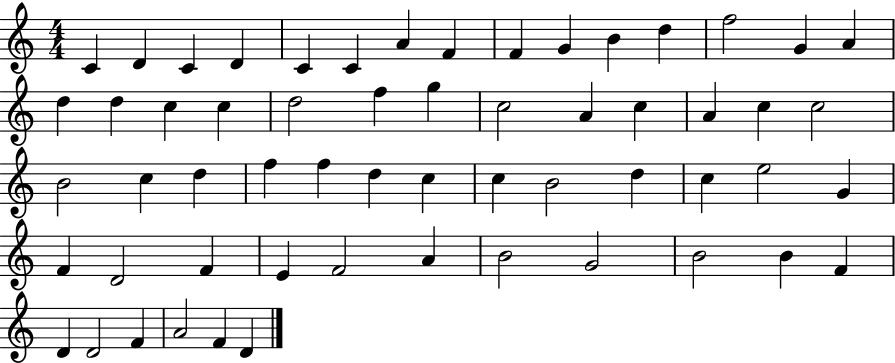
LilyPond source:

{
  \clef treble
  \numericTimeSignature
  \time 4/4
  \key c \major
  c'4 d'4 c'4 d'4 | c'4 c'4 a'4 f'4 | f'4 g'4 b'4 d''4 | f''2 g'4 a'4 | \break d''4 d''4 c''4 c''4 | d''2 f''4 g''4 | c''2 a'4 c''4 | a'4 c''4 c''2 | \break b'2 c''4 d''4 | f''4 f''4 d''4 c''4 | c''4 b'2 d''4 | c''4 e''2 g'4 | \break f'4 d'2 f'4 | e'4 f'2 a'4 | b'2 g'2 | b'2 b'4 f'4 | \break d'4 d'2 f'4 | a'2 f'4 d'4 | \bar "|."
}